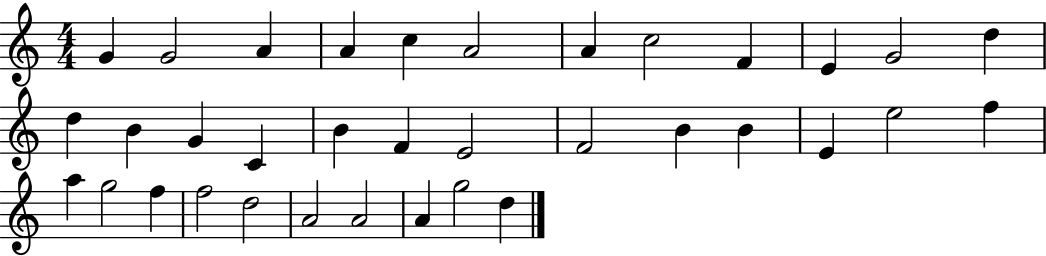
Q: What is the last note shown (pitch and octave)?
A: D5